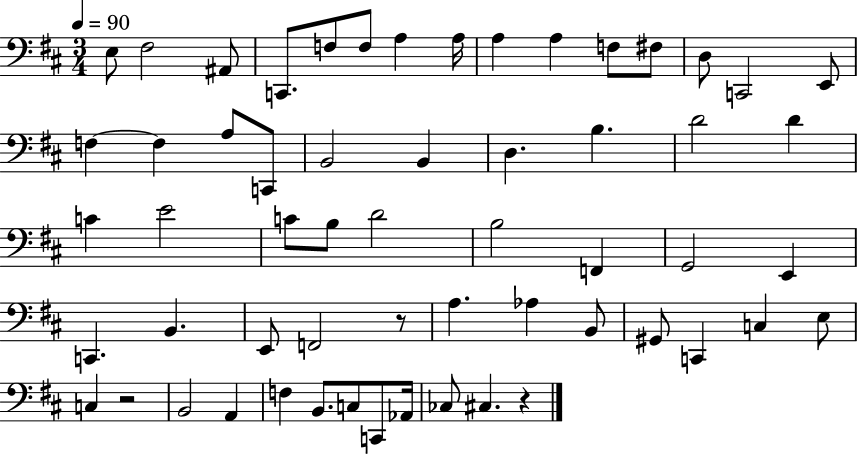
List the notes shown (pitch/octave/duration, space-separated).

E3/e F#3/h A#2/e C2/e. F3/e F3/e A3/q A3/s A3/q A3/q F3/e F#3/e D3/e C2/h E2/e F3/q F3/q A3/e C2/e B2/h B2/q D3/q. B3/q. D4/h D4/q C4/q E4/h C4/e B3/e D4/h B3/h F2/q G2/h E2/q C2/q. B2/q. E2/e F2/h R/e A3/q. Ab3/q B2/e G#2/e C2/q C3/q E3/e C3/q R/h B2/h A2/q F3/q B2/e. C3/e C2/e Ab2/s Cb3/e C#3/q. R/q